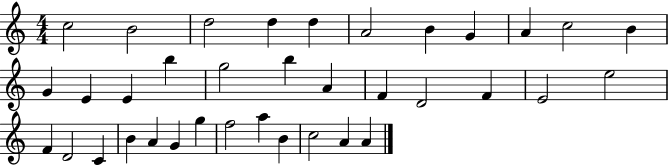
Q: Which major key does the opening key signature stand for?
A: C major